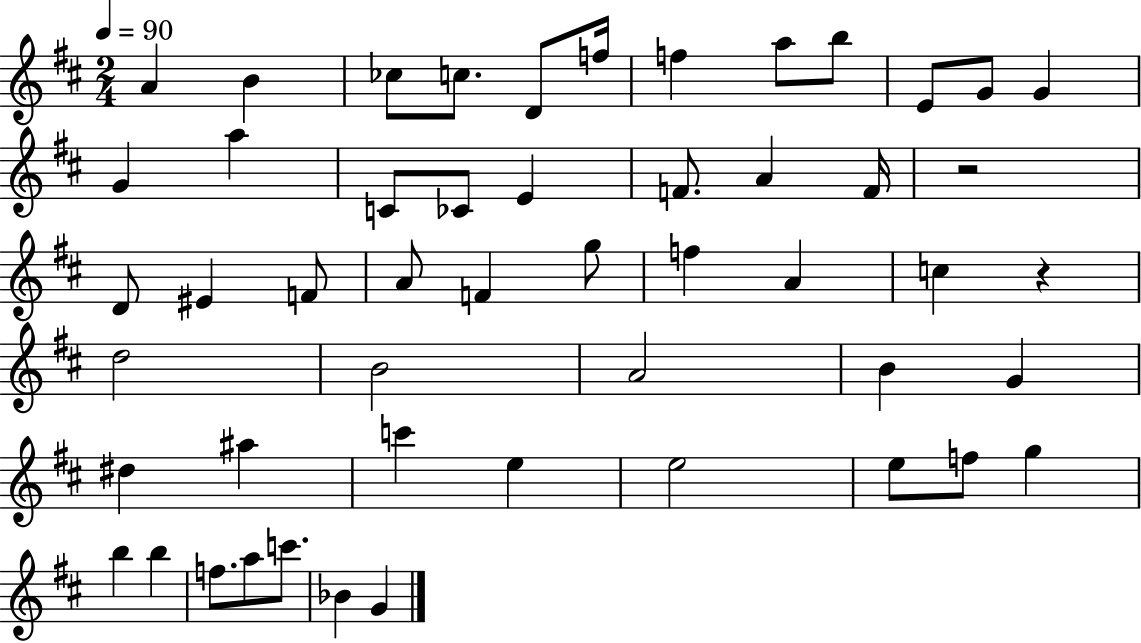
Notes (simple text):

A4/q B4/q Cb5/e C5/e. D4/e F5/s F5/q A5/e B5/e E4/e G4/e G4/q G4/q A5/q C4/e Cb4/e E4/q F4/e. A4/q F4/s R/h D4/e E#4/q F4/e A4/e F4/q G5/e F5/q A4/q C5/q R/q D5/h B4/h A4/h B4/q G4/q D#5/q A#5/q C6/q E5/q E5/h E5/e F5/e G5/q B5/q B5/q F5/e. A5/e C6/e. Bb4/q G4/q